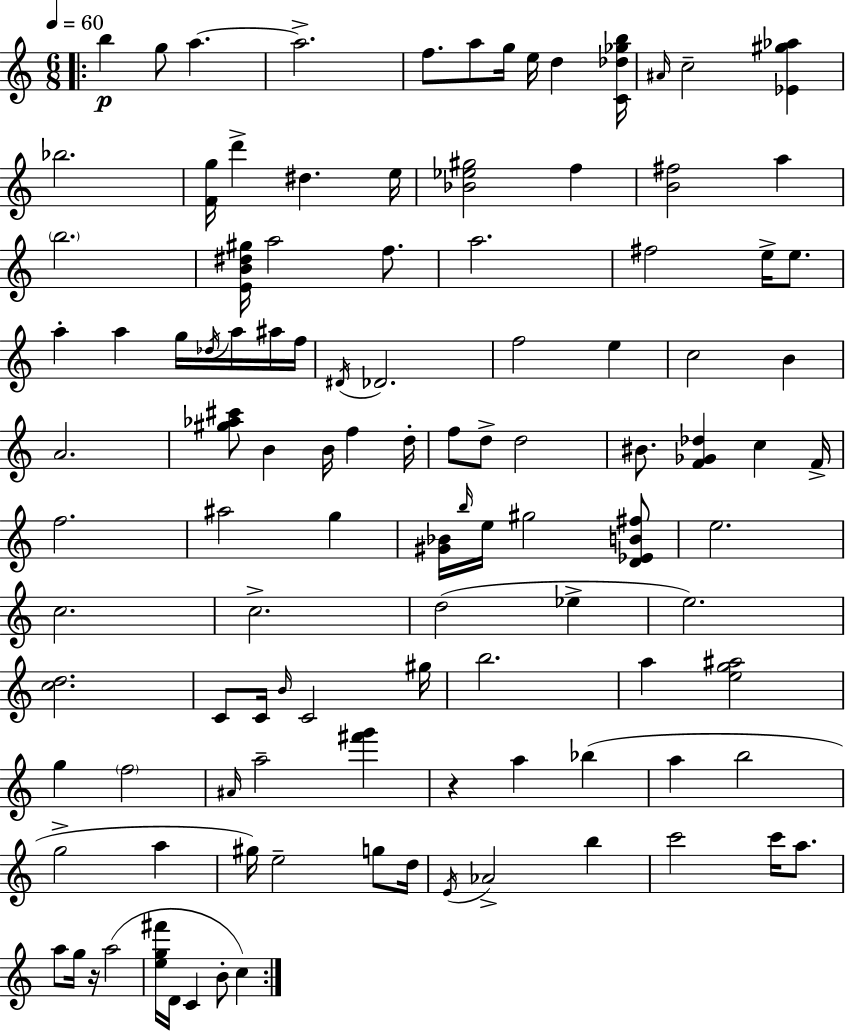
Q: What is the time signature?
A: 6/8